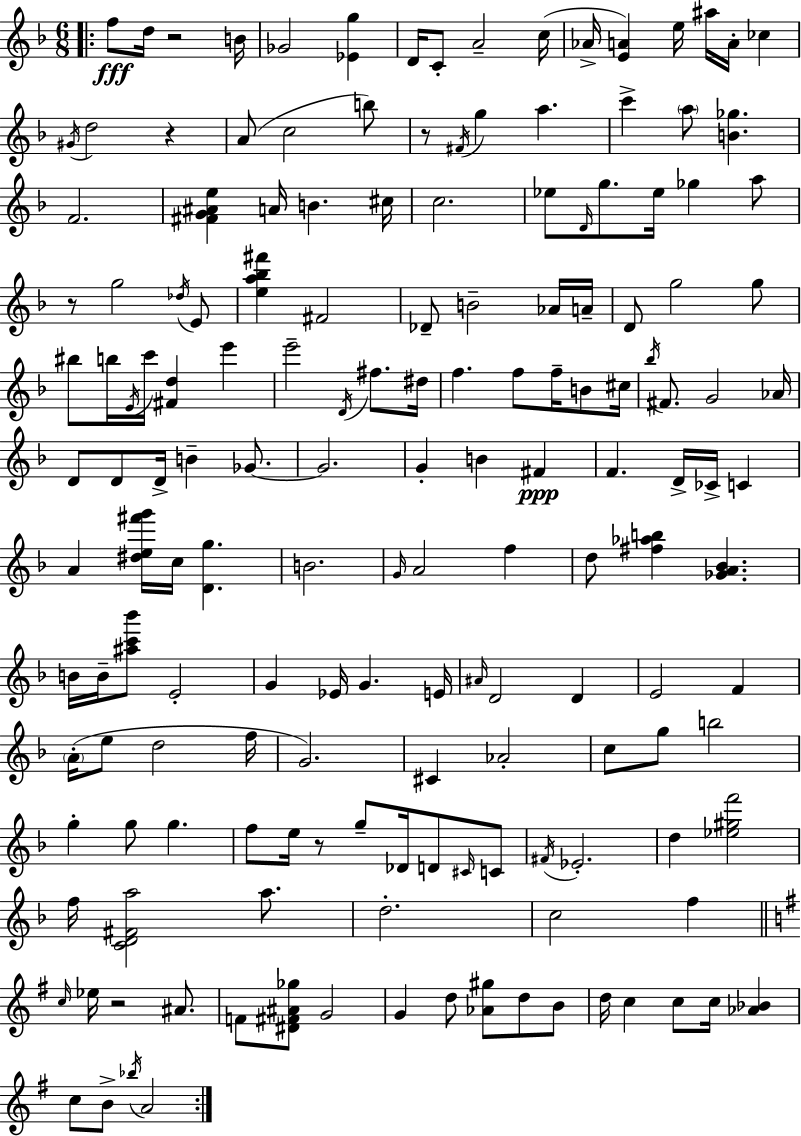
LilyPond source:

{
  \clef treble
  \numericTimeSignature
  \time 6/8
  \key d \minor
  \repeat volta 2 { \bar ".|:" f''8\fff d''16 r2 b'16 | ges'2 <ees' g''>4 | d'16 c'8-. a'2-- c''16( | aes'16-> <e' a'>4) e''16 ais''16 a'16-. ces''4 | \break \acciaccatura { gis'16 } d''2 r4 | a'8( c''2 b''8) | r8 \acciaccatura { fis'16 } g''4 a''4. | c'''4-> \parenthesize a''8 <b' ges''>4. | \break f'2. | <fis' g' ais' e''>4 a'16 b'4. cis''16 | c''2. | ees''8 \grace { d'16 } g''8. ees''16 ges''4 a''8 | \break r8 g''2 \acciaccatura { des''16 } e'8 | <e'' a'' bes'' fis'''>4 fis'2 | des'8-- b'2-- aes'16 a'16-- | d'8 g''2 g''8 | \break bis''8 b''16 \acciaccatura { e'16 } c'''16 <fis' d''>4 e'''4 | e'''2-- \acciaccatura { d'16 } fis''8. dis''16 | f''4. f''8 f''16-- b'8 cis''16 | \acciaccatura { bes''16 } fis'8. g'2 aes'16 | \break d'8 d'8 d'16-> b'4-- ges'8.~ | ges'2. | g'4-. b'4 fis'4\ppp | f'4. d'16-> ces'16-> c'4 | \break a'4 <dis'' e'' fis''' g'''>16 c''16 <d' g''>4. | b'2. | \grace { g'16 } a'2 f''4 | d''8 <fis'' aes'' b''>4 <ges' a' bes'>4. | \break b'16 b'16-- <ais'' c''' bes'''>8 e'2-. | g'4 ees'16 g'4. e'16 | \grace { ais'16 } d'2 d'4 | e'2 f'4 | \break \parenthesize a'16-.( e''8 d''2 f''16 | g'2.) | cis'4 aes'2-. | c''8 g''8 b''2 | \break g''4-. g''8 g''4. | f''8 e''16 r8 g''8-- des'16 d'8 \grace { cis'16 } c'8 | \acciaccatura { fis'16 } ees'2.-. | d''4 <ees'' gis'' f'''>2 | \break f''16 <c' d' fis' a''>2 a''8. | d''2.-. | c''2 f''4 | \bar "||" \break \key g \major \grace { c''16 } ees''16 r2 ais'8. | f'8 <dis' fis' ais' ges''>8 g'2 | g'4 d''8 <aes' gis''>8 d''8 b'8 | d''16 c''4 c''8 c''16 <aes' bes'>4 | \break c''8 b'8-> \acciaccatura { bes''16 } a'2 | }
}